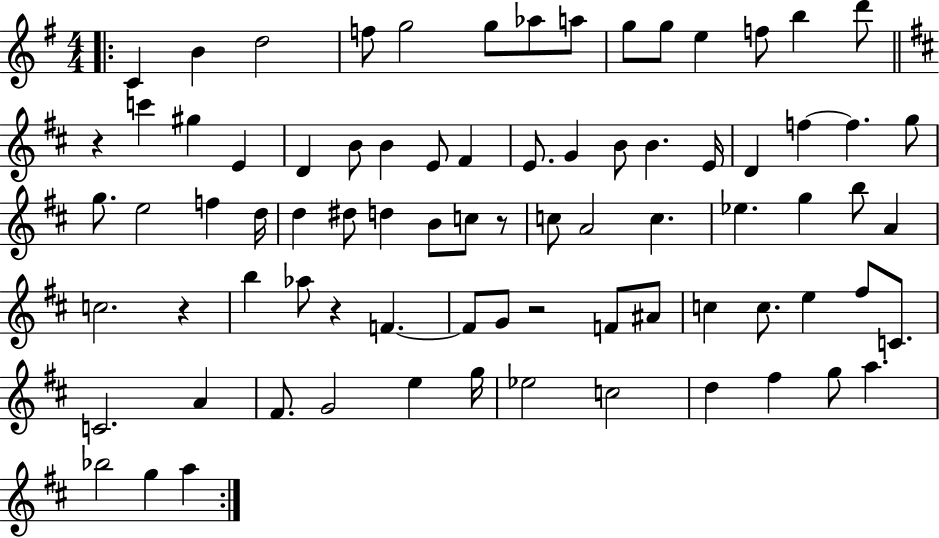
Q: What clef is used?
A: treble